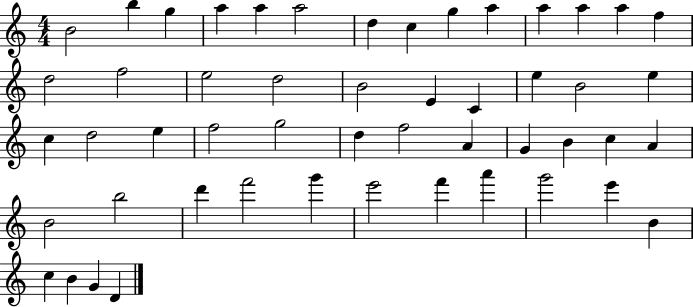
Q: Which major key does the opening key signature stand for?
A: C major